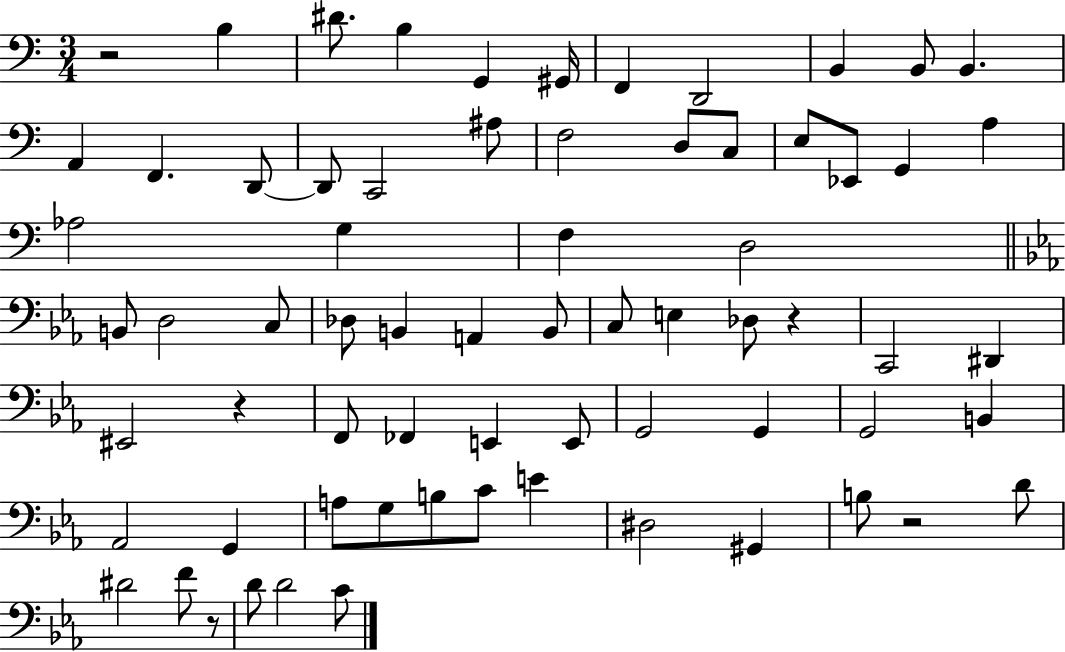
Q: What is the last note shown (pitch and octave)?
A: C4